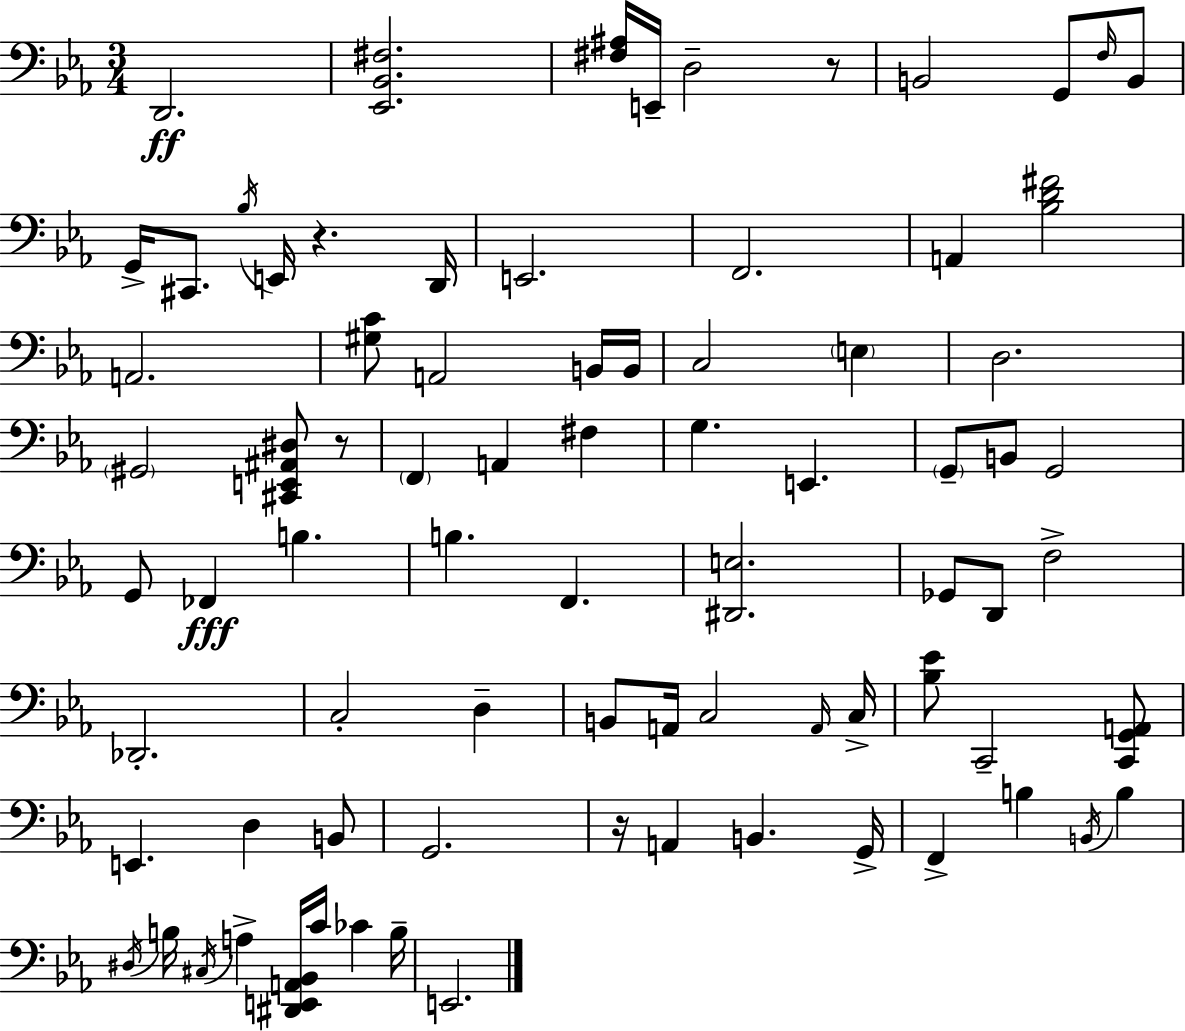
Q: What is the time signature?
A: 3/4